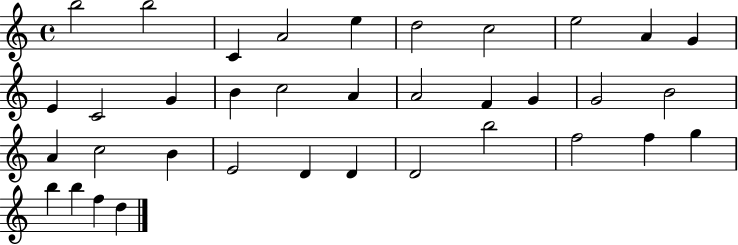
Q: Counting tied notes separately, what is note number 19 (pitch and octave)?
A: G4